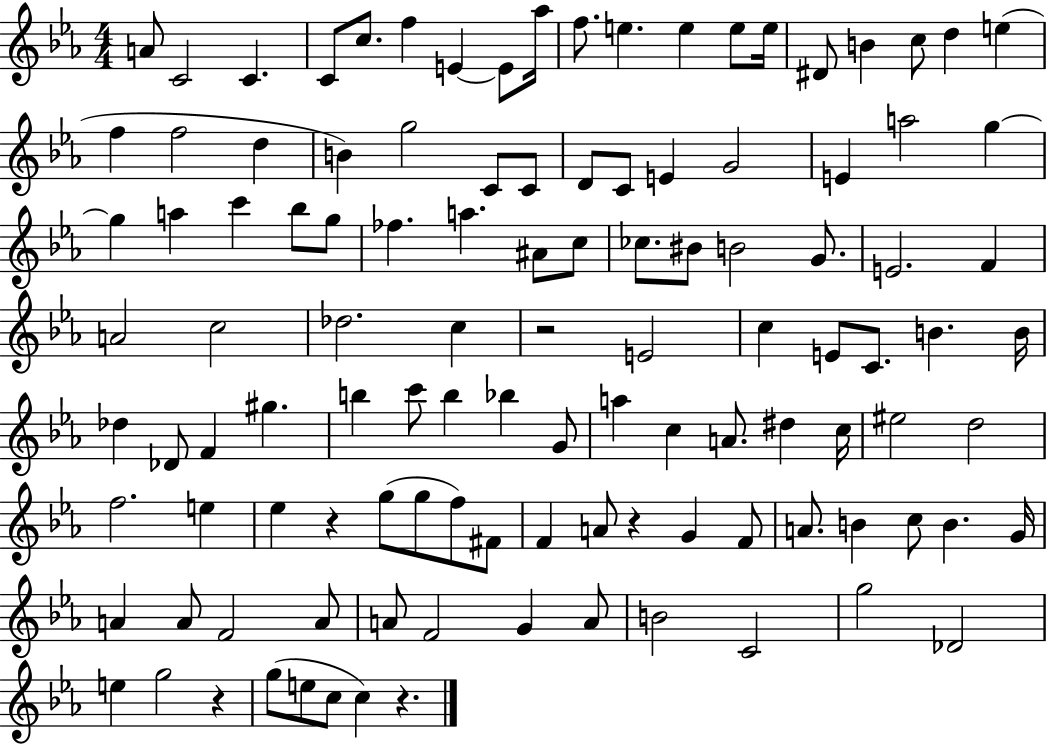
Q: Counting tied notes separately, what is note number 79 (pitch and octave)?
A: G5